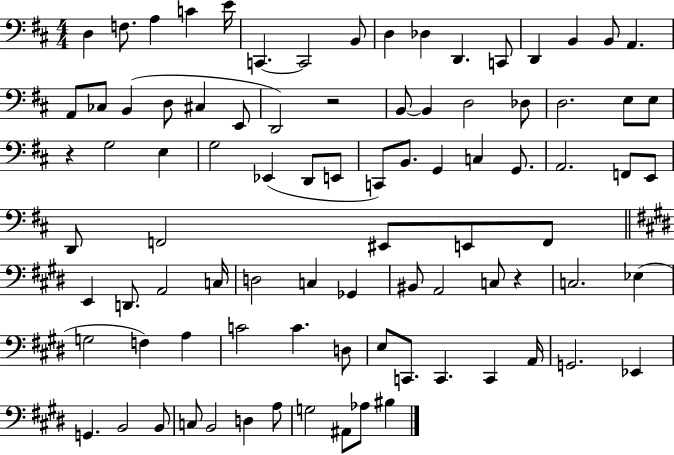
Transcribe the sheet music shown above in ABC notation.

X:1
T:
M:4/4
L:1/8
K:D clef=bass
D,2 =F,3/2 A,2 =C2 E/2 | =C,,3- =C,,4 B,, | D,2 _D,2 =D,,3 =C,, | D,,2 B,,2 B,, A,,3 |
A,, _C, (B,,2 D, ^C,2 E,, | D,,4) z4 | B,,- B,,2 D,4 _D, | D,6 E, E, |
z2 G,4 E,2 | G,4 (_E,,2 D,, =E,, | =C,,) B,,3/2 G,,2 =C,2 G,,3/2 | A,,6 =F,, E,, |
D,, =F,,4 ^E,, =E,, =F,, ||
K:E clef=bass
E,,2 =D,,3/2 A,,4 =C,/2 | =D,4 =C,2 _G,,2 | ^B,, A,,4 =C, z2 | =C,6 (_E,2 |
=G,4 =F,2) A,2 | =C4 =C3 =D, | E, =C,,3/2 =C,,3 =C,,2 A,,/2 | =G,,6 _E,,2 |
=G,,3 B,,4 B,, | =C, B,,4 =D,2 A, | =G,4 ^A,, _A, ^B,2 |]